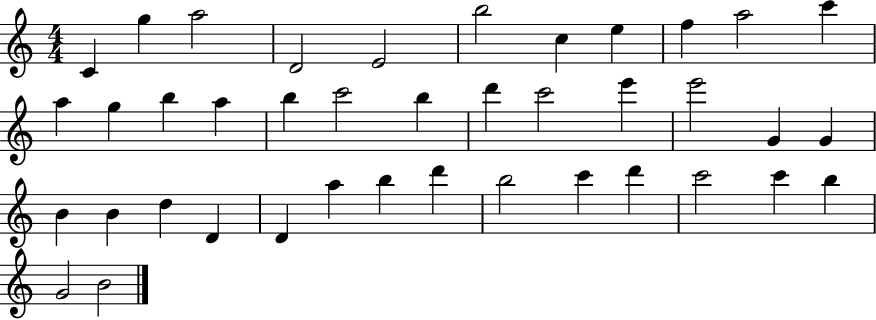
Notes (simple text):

C4/q G5/q A5/h D4/h E4/h B5/h C5/q E5/q F5/q A5/h C6/q A5/q G5/q B5/q A5/q B5/q C6/h B5/q D6/q C6/h E6/q E6/h G4/q G4/q B4/q B4/q D5/q D4/q D4/q A5/q B5/q D6/q B5/h C6/q D6/q C6/h C6/q B5/q G4/h B4/h